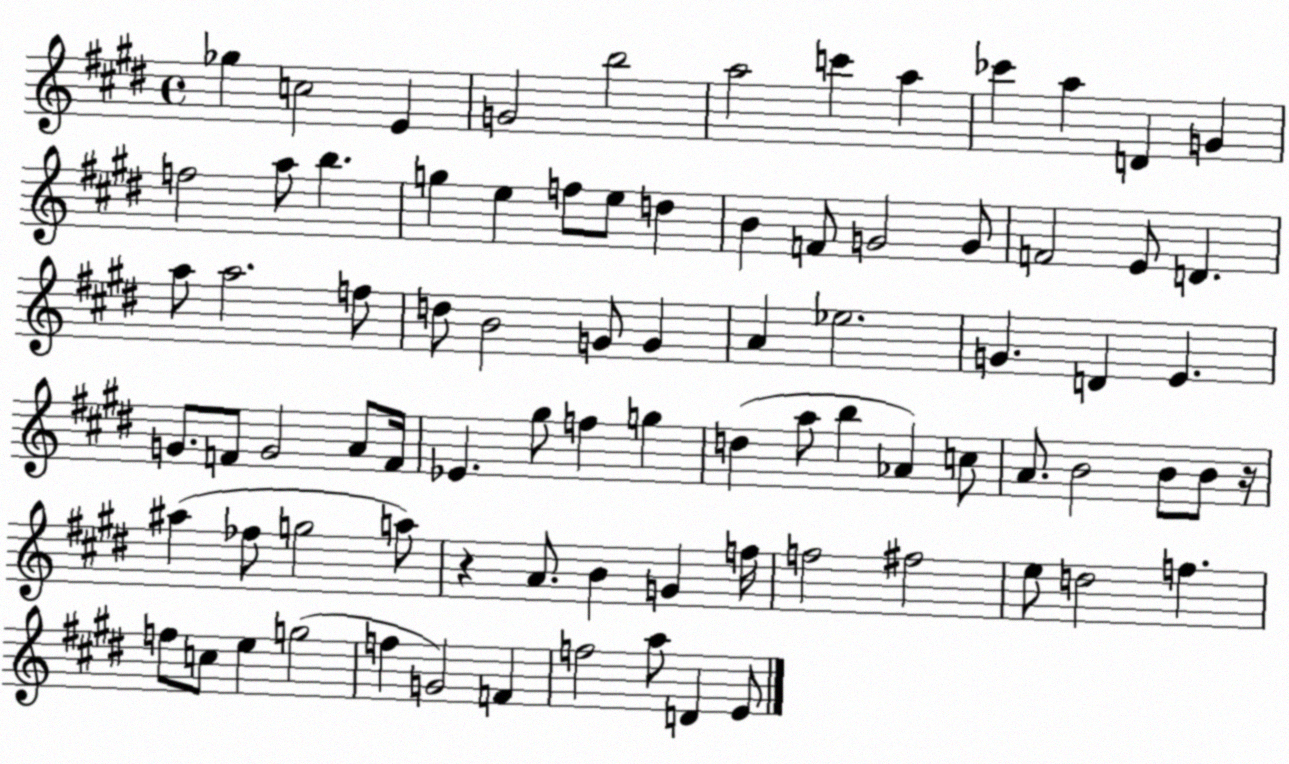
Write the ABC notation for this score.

X:1
T:
M:C
L:1/8
K:E
_g2 =c4 E2 | =G4 b4 | a4 =c'2 a2 | _c'2 a2 =D2 =G2 |
=f4 a b3 | =g2 e2 =f e =d2 | B2 =F =G4 =G | =F4 E =D3 |
a a6 =f | =d B4 =G =G2 | A2 _e6 | =G3 =D2 E3 |
=G3/2 =F =G4 A =F/2 | _E3 g =f2 =g2 | (=d2 a b2 _A2) =c | A3/2 B4 B B z/2 |
(^a2 _f =g4 =a) | z2 A3/2 B2 =G2 =f/2 | =f4 ^f4 | e =d4 =f3 |
=f =c e2 (=g4 | =f2 =G4) =F2 | =f4 a =D2 E |]